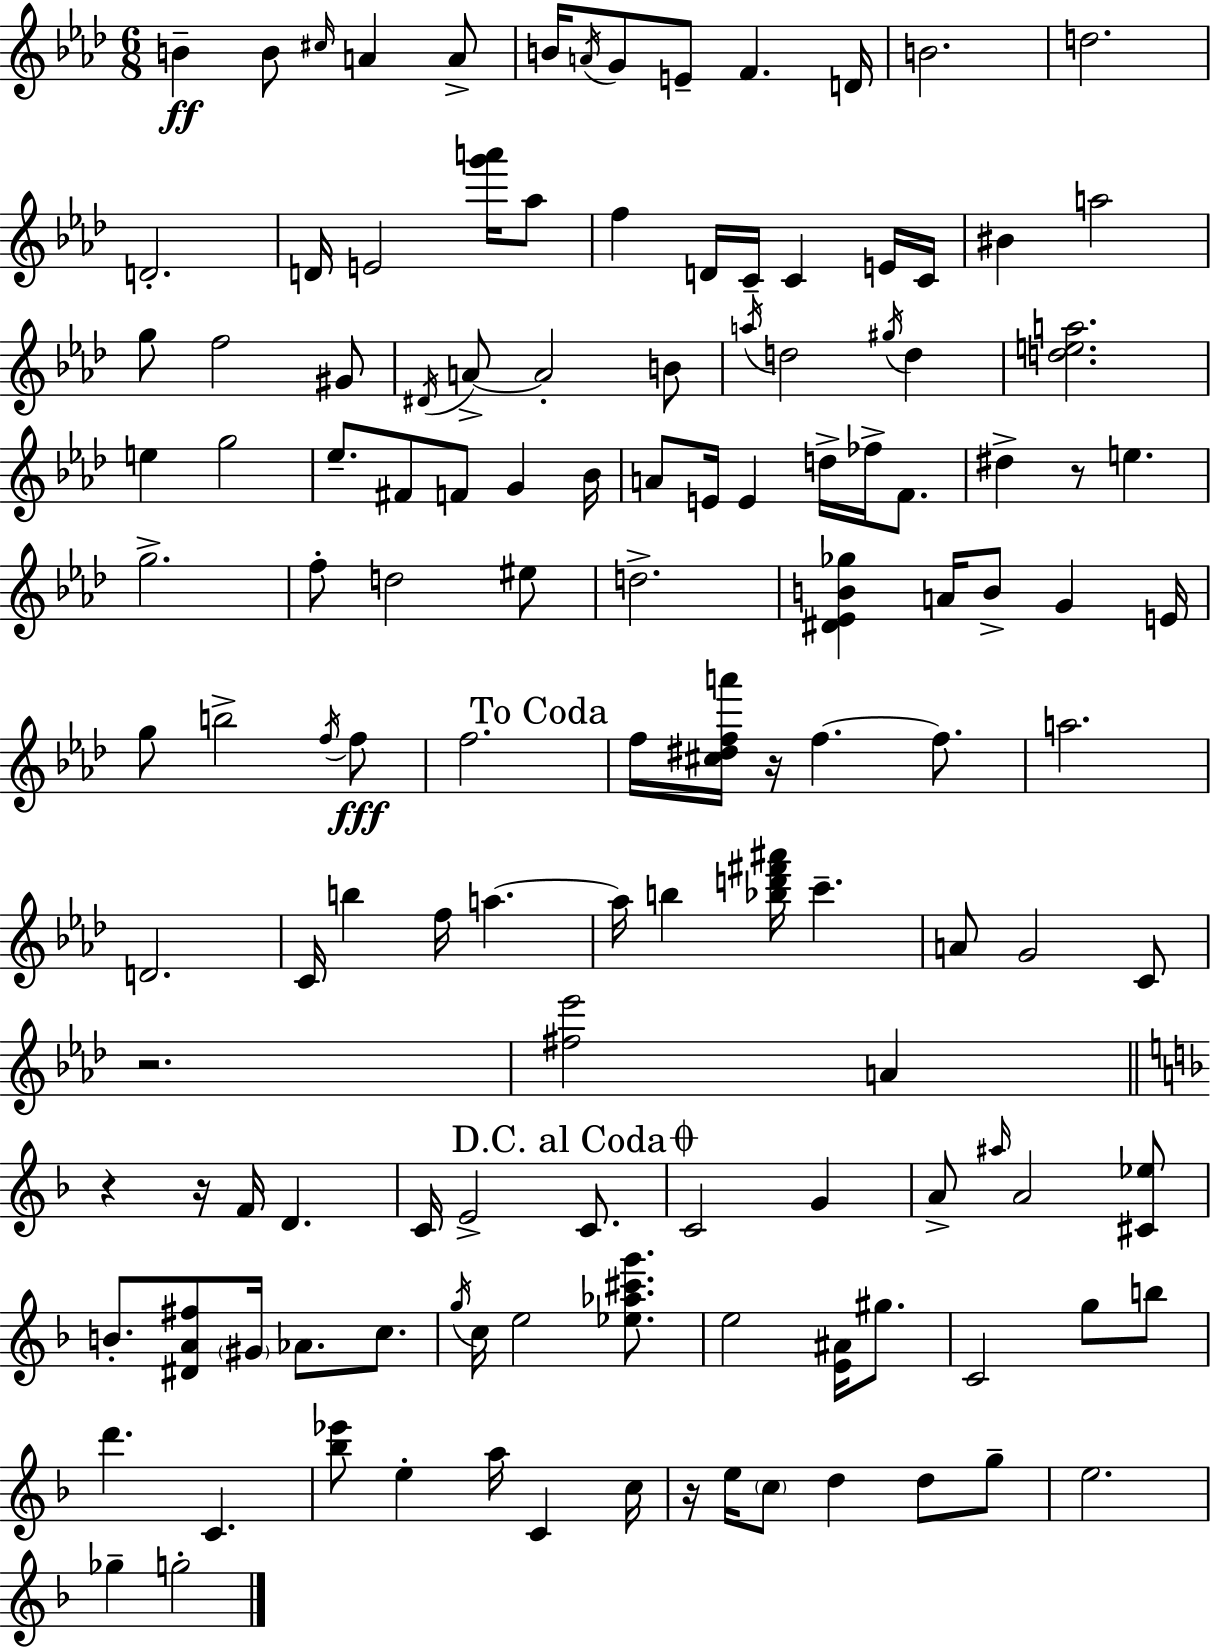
B4/q B4/e {C#5/s} A4/q A4/e B4/s {A4/s} G4/e E4/e F4/q. D4/s B4/h. D5/h. D4/h. D4/s E4/h [G6,A6]/s Ab5/e F5/q D4/s C4/s C4/q E4/s C4/s B#4/q A5/h G5/e F5/h G#4/e {D#4/s} A4/e A4/h B4/e {A5/s} D5/h {G#5/s} D5/q [D5,E5,A5]/h. E5/q G5/h Eb5/e. F#4/e F4/e G4/q Bb4/s A4/e E4/s E4/q D5/s Fb5/s F4/e. D#5/q R/e E5/q. G5/h. F5/e D5/h E#5/e D5/h. [D#4,Eb4,B4,Gb5]/q A4/s B4/e G4/q E4/s G5/e B5/h {F5/s} F5/e F5/h. F5/s [C#5,D#5,F5,A6]/s R/s F5/q. F5/e. A5/h. D4/h. C4/s B5/q F5/s A5/q. A5/s B5/q [Bb5,D6,F#6,A#6]/s C6/q. A4/e G4/h C4/e R/h. [F#5,Eb6]/h A4/q R/q R/s F4/s D4/q. C4/s E4/h C4/e. C4/h G4/q A4/e {A#5/s} A4/h [C#4,Eb5]/e B4/e. [D#4,A4,F#5]/e G#4/s Ab4/e. C5/e. {G5/s} C5/s E5/h [Eb5,Ab5,C#6,G6]/e. E5/h [E4,A#4]/s G#5/e. C4/h G5/e B5/e D6/q. C4/q. [Bb5,Eb6]/e E5/q A5/s C4/q C5/s R/s E5/s C5/e D5/q D5/e G5/e E5/h. Gb5/q G5/h